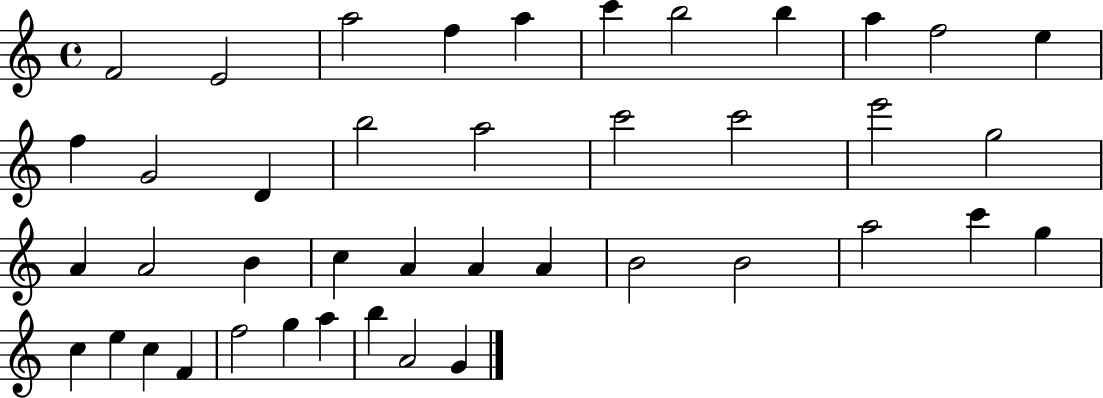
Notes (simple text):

F4/h E4/h A5/h F5/q A5/q C6/q B5/h B5/q A5/q F5/h E5/q F5/q G4/h D4/q B5/h A5/h C6/h C6/h E6/h G5/h A4/q A4/h B4/q C5/q A4/q A4/q A4/q B4/h B4/h A5/h C6/q G5/q C5/q E5/q C5/q F4/q F5/h G5/q A5/q B5/q A4/h G4/q